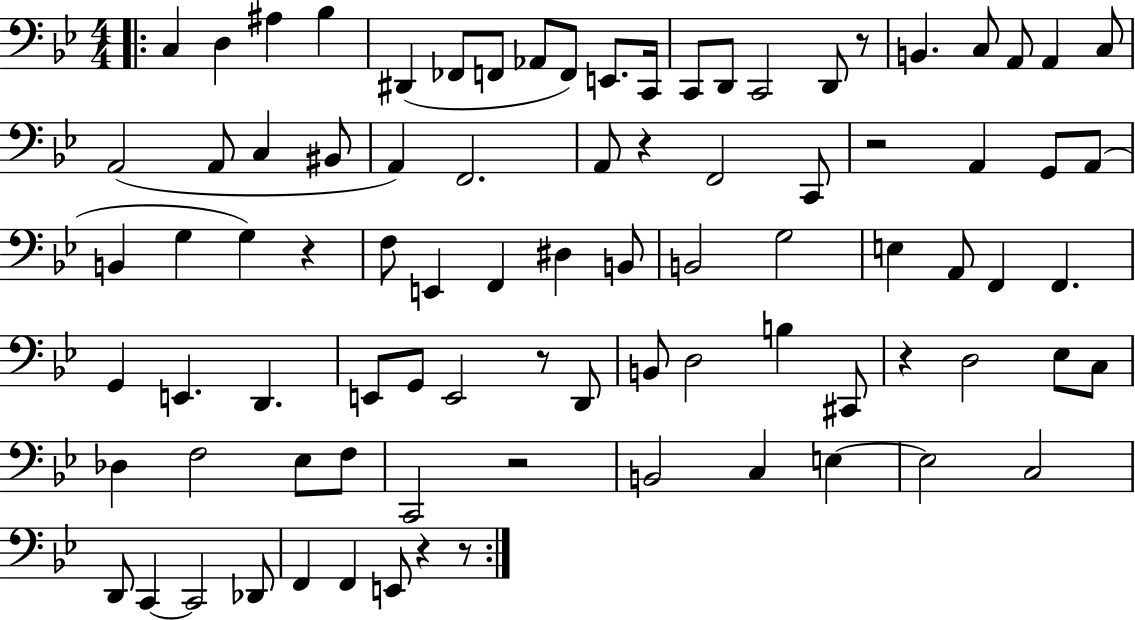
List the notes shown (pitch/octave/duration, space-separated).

C3/q D3/q A#3/q Bb3/q D#2/q Fb2/e F2/e Ab2/e F2/e E2/e. C2/s C2/e D2/e C2/h D2/e R/e B2/q. C3/e A2/e A2/q C3/e A2/h A2/e C3/q B#2/e A2/q F2/h. A2/e R/q F2/h C2/e R/h A2/q G2/e A2/e B2/q G3/q G3/q R/q F3/e E2/q F2/q D#3/q B2/e B2/h G3/h E3/q A2/e F2/q F2/q. G2/q E2/q. D2/q. E2/e G2/e E2/h R/e D2/e B2/e D3/h B3/q C#2/e R/q D3/h Eb3/e C3/e Db3/q F3/h Eb3/e F3/e C2/h R/h B2/h C3/q E3/q E3/h C3/h D2/e C2/q C2/h Db2/e F2/q F2/q E2/e R/q R/e